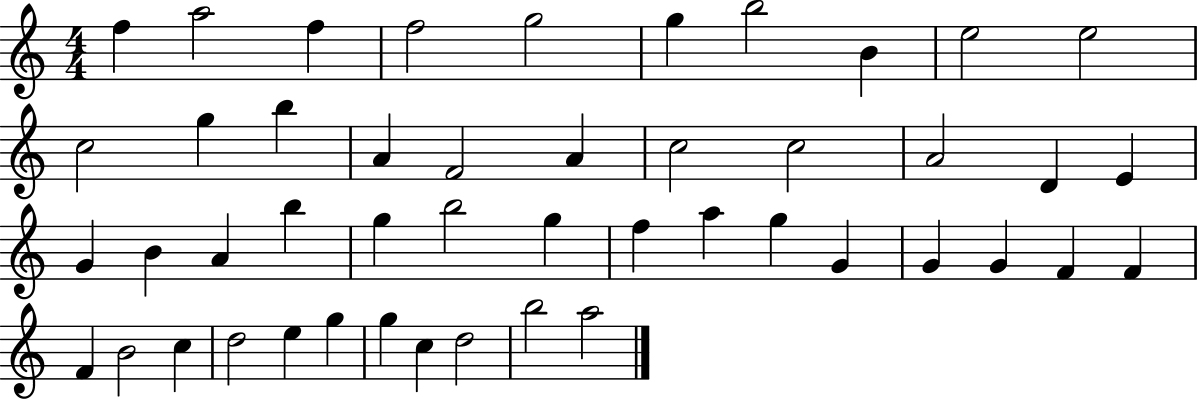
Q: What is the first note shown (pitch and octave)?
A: F5